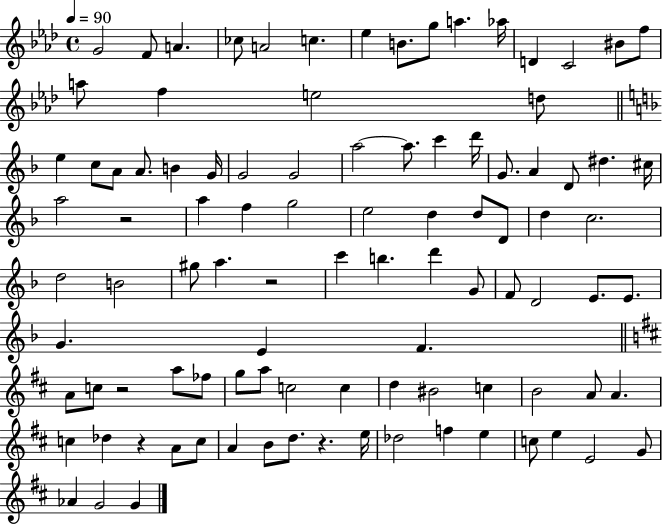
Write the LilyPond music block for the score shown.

{
  \clef treble
  \time 4/4
  \defaultTimeSignature
  \key aes \major
  \tempo 4 = 90
  g'2 f'8 a'4. | ces''8 a'2 c''4. | ees''4 b'8. g''8 a''4. aes''16 | d'4 c'2 bis'8 f''8 | \break a''8 f''4 e''2 d''8 | \bar "||" \break \key f \major e''4 c''8 a'8 a'8. b'4 g'16 | g'2 g'2 | a''2~ a''8. c'''4 d'''16 | g'8. a'4 d'8 dis''4. cis''16 | \break a''2 r2 | a''4 f''4 g''2 | e''2 d''4 d''8 d'8 | d''4 c''2. | \break d''2 b'2 | gis''8 a''4. r2 | c'''4 b''4. d'''4 g'8 | f'8 d'2 e'8. e'8. | \break g'4. e'4 f'4. | \bar "||" \break \key d \major a'8 c''8 r2 a''8 fes''8 | g''8 a''8 c''2 c''4 | d''4 bis'2 c''4 | b'2 a'8 a'4. | \break c''4 des''4 r4 a'8 c''8 | a'4 b'8 d''8. r4. e''16 | des''2 f''4 e''4 | c''8 e''4 e'2 g'8 | \break aes'4 g'2 g'4 | \bar "|."
}